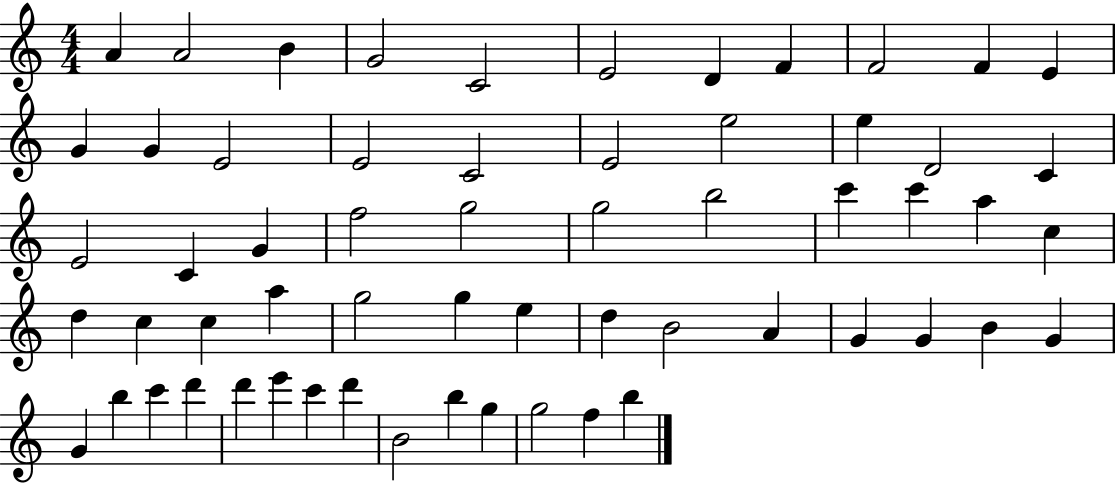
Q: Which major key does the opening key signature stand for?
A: C major